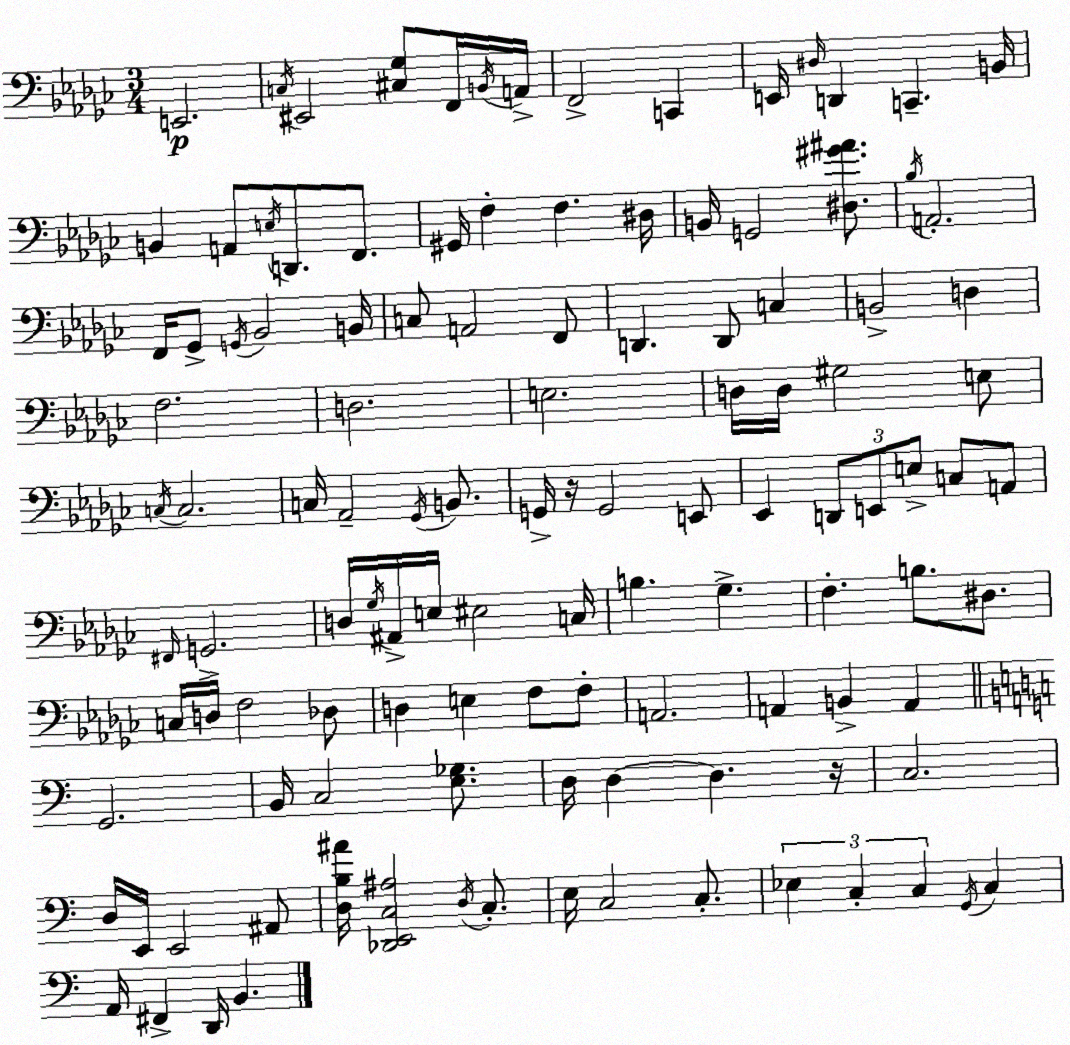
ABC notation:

X:1
T:
M:3/4
L:1/8
K:Ebm clef=bass
!p!=E,,6 | {/=C,/2} ^E,,4 [^C,G,] F,,/2 {/=B,,/2} !accent!=A,,/2 | !accent!F,,4 =C,,2 | =E,,/2 {^D,/2} =D,,2 !tenuto!=C,,3 =B,,/2 |
=B,,2 =A,, {/=E,/2} =D,,3/2 F,,3/2 | ^G,,/2 .F,2 F,3 ^D,/2 | =B,,/2 =G,,4 [^D,^G^A]3/2 | {/B,/2} .=A,,6 |
F,,/2 !accent!G,, {/=G,,/2} B,,4 =B,,/2 | =C, =A,,4 F,, | =D,,3 =D,, =C,2 | !accent!=B,,4 =D,2 |
F,6 | =D,6 | =E,6 | =D,/2 =D,/2 ^G,4 =E, |
{/=C,/2} =C,6 | =C,/2 !tenuto!A,,4 {/G,,/2} =B,,3/2 | !accent!=G,,/2 z/2 =G,,4 =E,, | E,,2 (3=D,, =E,, !accent!=E, =C, =A,, |
{^F,,/2} !accent!=G,,6 | =D,/2 {/G,/2} !accent!^A,,/2 =E,/2 ^E,4 =C,/2 | =B,3 !accent!G,3 | .F,3 =B,3/2 ^D,3/2 |
=C,/2 =D,/2 F,4 _D, | =D,2 =E,2 F, .F, | =A,,6 | =A,,2 !accent!=B,,2 =A,,2 ||
K:C clef=bass
G,,6 | B,,/2 C,4 [E,_G,]3/2 | D,/2 D,2- D,3 z/2 | C,6 |
D,/2 E,,/2 E,,4 ^A,, | [D,B,^A]/2 [_D,,E,,C,^A,]4 {/=D,/2} .C,3/2 | E,/2 C,4 .C,3/2 | (3_E,2 .C,2 C,2 {/G,,/2} C,2 |
A,,/2 !accent!^F,,2 D,,/2 B,,3 |]